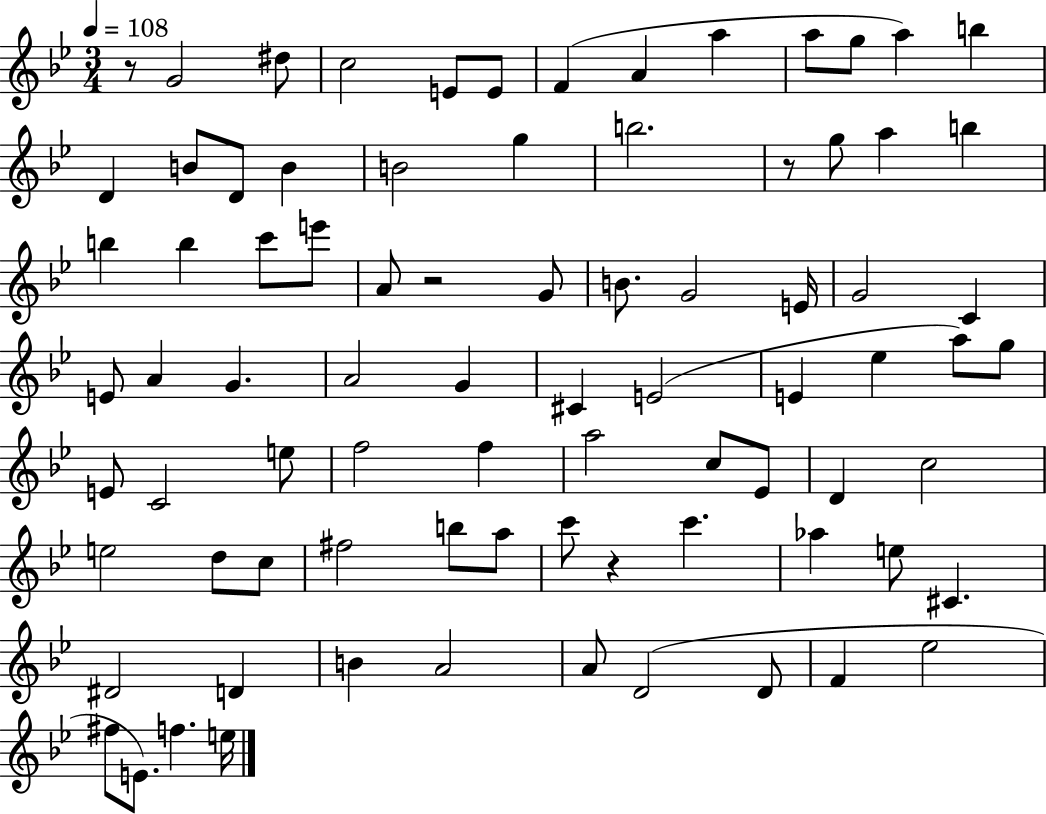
R/e G4/h D#5/e C5/h E4/e E4/e F4/q A4/q A5/q A5/e G5/e A5/q B5/q D4/q B4/e D4/e B4/q B4/h G5/q B5/h. R/e G5/e A5/q B5/q B5/q B5/q C6/e E6/e A4/e R/h G4/e B4/e. G4/h E4/s G4/h C4/q E4/e A4/q G4/q. A4/h G4/q C#4/q E4/h E4/q Eb5/q A5/e G5/e E4/e C4/h E5/e F5/h F5/q A5/h C5/e Eb4/e D4/q C5/h E5/h D5/e C5/e F#5/h B5/e A5/e C6/e R/q C6/q. Ab5/q E5/e C#4/q. D#4/h D4/q B4/q A4/h A4/e D4/h D4/e F4/q Eb5/h F#5/e E4/e. F5/q. E5/s